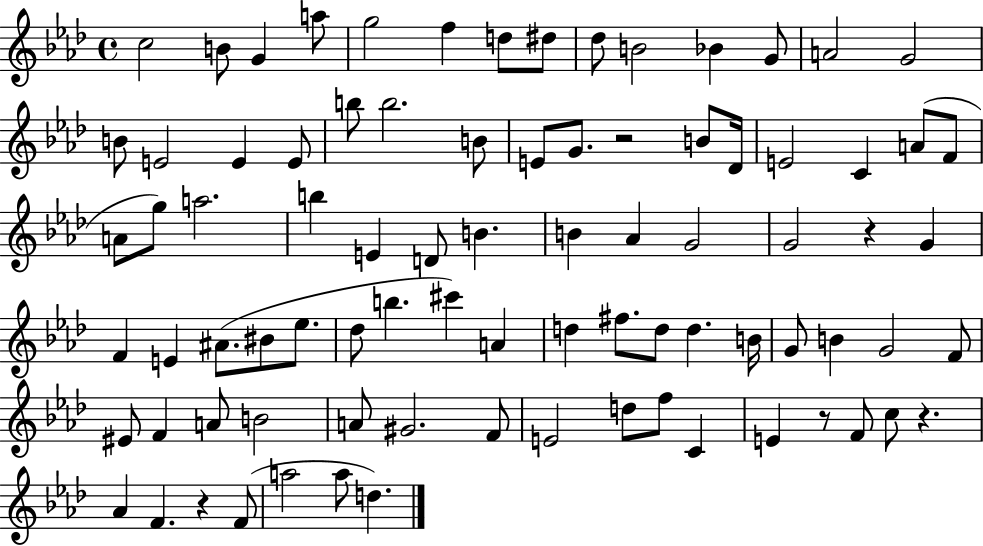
{
  \clef treble
  \time 4/4
  \defaultTimeSignature
  \key aes \major
  c''2 b'8 g'4 a''8 | g''2 f''4 d''8 dis''8 | des''8 b'2 bes'4 g'8 | a'2 g'2 | \break b'8 e'2 e'4 e'8 | b''8 b''2. b'8 | e'8 g'8. r2 b'8 des'16 | e'2 c'4 a'8( f'8 | \break a'8 g''8) a''2. | b''4 e'4 d'8 b'4. | b'4 aes'4 g'2 | g'2 r4 g'4 | \break f'4 e'4 ais'8.( bis'8 ees''8. | des''8 b''4. cis'''4) a'4 | d''4 fis''8. d''8 d''4. b'16 | g'8 b'4 g'2 f'8 | \break eis'8 f'4 a'8 b'2 | a'8 gis'2. f'8 | e'2 d''8 f''8 c'4 | e'4 r8 f'8 c''8 r4. | \break aes'4 f'4. r4 f'8( | a''2 a''8 d''4.) | \bar "|."
}